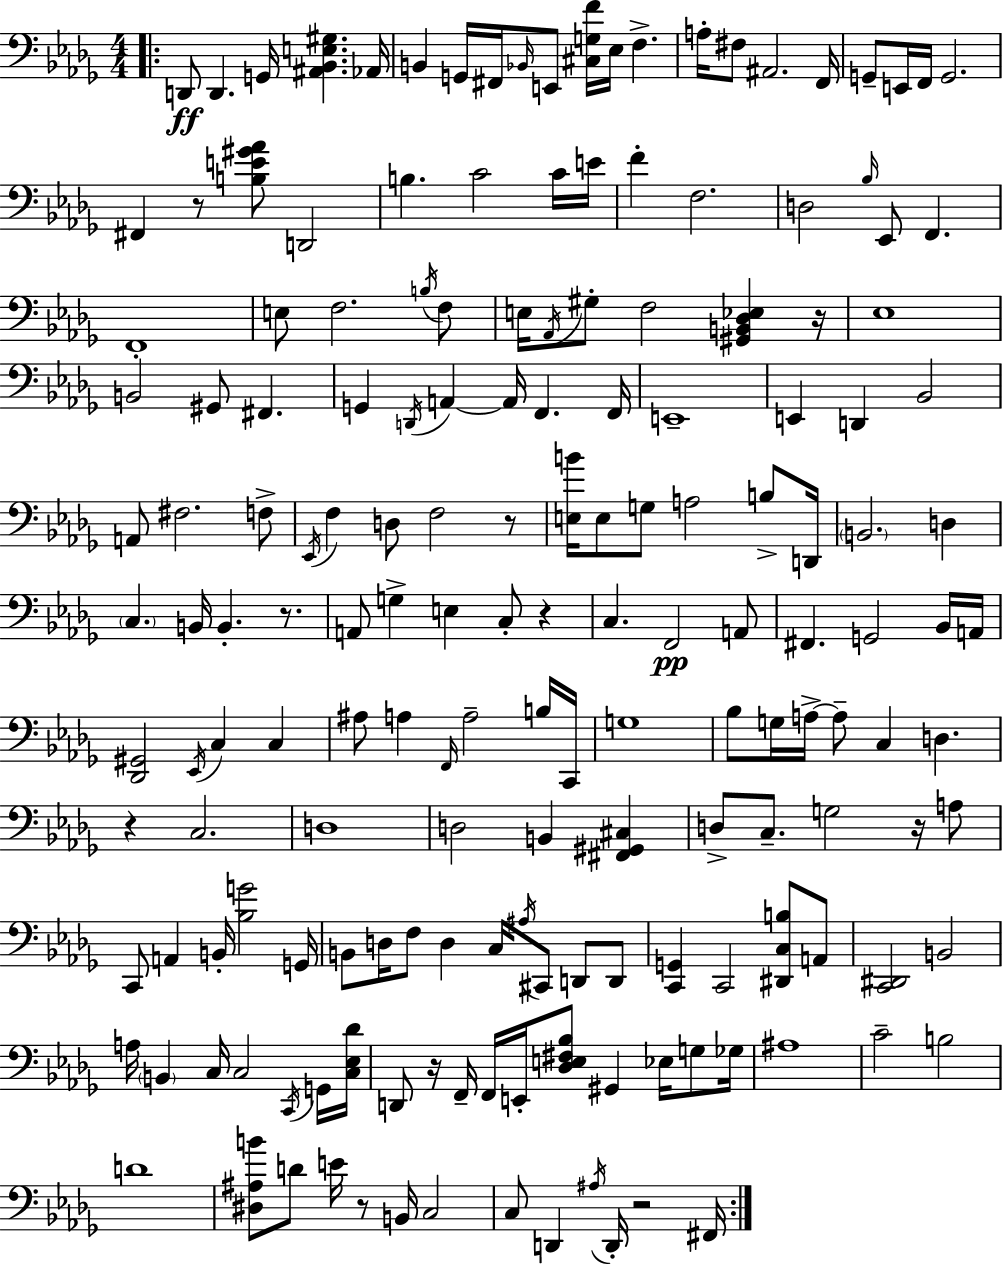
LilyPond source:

{
  \clef bass
  \numericTimeSignature
  \time 4/4
  \key bes \minor
  \repeat volta 2 { \bar ".|:" d,8\ff d,4. g,16 <ais, bes, e gis>4. aes,16 | b,4 g,16 fis,16 \grace { bes,16 } e,8 <cis g f'>16 ees16 f4.-> | a16-. fis8 ais,2. f,16 | g,8-- e,16 f,16 g,2. | \break fis,4 r8 <b e' gis' aes'>8 d,2 | b4. c'2 c'16 e'16 | f'4-. f2. | d2 \grace { bes16 } ees,8 f,4. | \break f,1-. | e8 f2. \acciaccatura { b16 } f8 | e16 \acciaccatura { aes,16 } gis8-. f2 <gis, b, des ees>4 r16 | ees1 | \break b,2 gis,8 fis,4. | g,4 \acciaccatura { d,16 } a,4~ a,16 f,4. f,16 | e,1-- | e,4 d,4 bes,2 | \break a,8 fis2. f8-> | \acciaccatura { ees,16 } f4 d8 f2 r8 | <e b'>16 e8 g8 a2 b8-> d,16 | \parenthesize b,2. d4 | \break \parenthesize c4. b,16 b,4.-. r8. | a,8 g4-> e4 c8-. r4 | c4. f,2\pp a,8 | fis,4. g,2 bes,16 a,16 | \break <des, gis,>2 \acciaccatura { ees,16 } c4 c4 | ais8 a4 \grace { f,16 } a2-- b16 c,16 | g1 | bes8 g16 a16->~ a8-- c4 d4. | \break r4 c2. | d1 | d2 b,4 <fis, gis, cis>4 | d8-> c8.-- g2 r16 a8 | \break c,8 a,4 b,16-. <bes g'>2 g,16 | b,8 d16 f8 d4 c16 \acciaccatura { ais16 } cis,8 d,8 d,8 | <c, g,>4 c,2 <dis, c b>8 a,8 | <c, dis,>2 b,2 | \break a16 \parenthesize b,4 c16 c2 \acciaccatura { c,16 } g,16 <c ees des'>16 | d,8 r16 f,16-- f,16 e,16-. <des e fis bes>8 gis,4 ees16 g8 ges16 | ais1 | c'2-- b2 | \break d'1 | <dis ais b'>8 d'8 e'16 r8 b,16 c2 | c8 d,4 \acciaccatura { ais16 } d,16-. r2 fis,16 | }
}